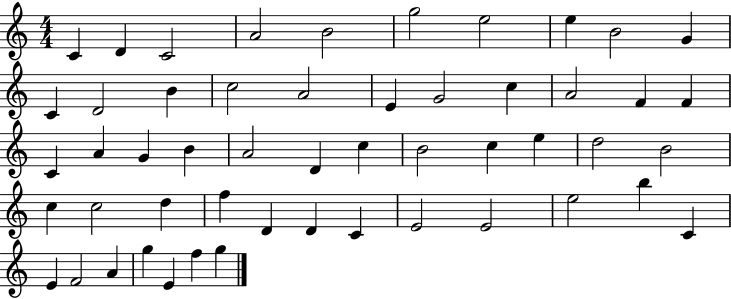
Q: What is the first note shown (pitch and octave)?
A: C4